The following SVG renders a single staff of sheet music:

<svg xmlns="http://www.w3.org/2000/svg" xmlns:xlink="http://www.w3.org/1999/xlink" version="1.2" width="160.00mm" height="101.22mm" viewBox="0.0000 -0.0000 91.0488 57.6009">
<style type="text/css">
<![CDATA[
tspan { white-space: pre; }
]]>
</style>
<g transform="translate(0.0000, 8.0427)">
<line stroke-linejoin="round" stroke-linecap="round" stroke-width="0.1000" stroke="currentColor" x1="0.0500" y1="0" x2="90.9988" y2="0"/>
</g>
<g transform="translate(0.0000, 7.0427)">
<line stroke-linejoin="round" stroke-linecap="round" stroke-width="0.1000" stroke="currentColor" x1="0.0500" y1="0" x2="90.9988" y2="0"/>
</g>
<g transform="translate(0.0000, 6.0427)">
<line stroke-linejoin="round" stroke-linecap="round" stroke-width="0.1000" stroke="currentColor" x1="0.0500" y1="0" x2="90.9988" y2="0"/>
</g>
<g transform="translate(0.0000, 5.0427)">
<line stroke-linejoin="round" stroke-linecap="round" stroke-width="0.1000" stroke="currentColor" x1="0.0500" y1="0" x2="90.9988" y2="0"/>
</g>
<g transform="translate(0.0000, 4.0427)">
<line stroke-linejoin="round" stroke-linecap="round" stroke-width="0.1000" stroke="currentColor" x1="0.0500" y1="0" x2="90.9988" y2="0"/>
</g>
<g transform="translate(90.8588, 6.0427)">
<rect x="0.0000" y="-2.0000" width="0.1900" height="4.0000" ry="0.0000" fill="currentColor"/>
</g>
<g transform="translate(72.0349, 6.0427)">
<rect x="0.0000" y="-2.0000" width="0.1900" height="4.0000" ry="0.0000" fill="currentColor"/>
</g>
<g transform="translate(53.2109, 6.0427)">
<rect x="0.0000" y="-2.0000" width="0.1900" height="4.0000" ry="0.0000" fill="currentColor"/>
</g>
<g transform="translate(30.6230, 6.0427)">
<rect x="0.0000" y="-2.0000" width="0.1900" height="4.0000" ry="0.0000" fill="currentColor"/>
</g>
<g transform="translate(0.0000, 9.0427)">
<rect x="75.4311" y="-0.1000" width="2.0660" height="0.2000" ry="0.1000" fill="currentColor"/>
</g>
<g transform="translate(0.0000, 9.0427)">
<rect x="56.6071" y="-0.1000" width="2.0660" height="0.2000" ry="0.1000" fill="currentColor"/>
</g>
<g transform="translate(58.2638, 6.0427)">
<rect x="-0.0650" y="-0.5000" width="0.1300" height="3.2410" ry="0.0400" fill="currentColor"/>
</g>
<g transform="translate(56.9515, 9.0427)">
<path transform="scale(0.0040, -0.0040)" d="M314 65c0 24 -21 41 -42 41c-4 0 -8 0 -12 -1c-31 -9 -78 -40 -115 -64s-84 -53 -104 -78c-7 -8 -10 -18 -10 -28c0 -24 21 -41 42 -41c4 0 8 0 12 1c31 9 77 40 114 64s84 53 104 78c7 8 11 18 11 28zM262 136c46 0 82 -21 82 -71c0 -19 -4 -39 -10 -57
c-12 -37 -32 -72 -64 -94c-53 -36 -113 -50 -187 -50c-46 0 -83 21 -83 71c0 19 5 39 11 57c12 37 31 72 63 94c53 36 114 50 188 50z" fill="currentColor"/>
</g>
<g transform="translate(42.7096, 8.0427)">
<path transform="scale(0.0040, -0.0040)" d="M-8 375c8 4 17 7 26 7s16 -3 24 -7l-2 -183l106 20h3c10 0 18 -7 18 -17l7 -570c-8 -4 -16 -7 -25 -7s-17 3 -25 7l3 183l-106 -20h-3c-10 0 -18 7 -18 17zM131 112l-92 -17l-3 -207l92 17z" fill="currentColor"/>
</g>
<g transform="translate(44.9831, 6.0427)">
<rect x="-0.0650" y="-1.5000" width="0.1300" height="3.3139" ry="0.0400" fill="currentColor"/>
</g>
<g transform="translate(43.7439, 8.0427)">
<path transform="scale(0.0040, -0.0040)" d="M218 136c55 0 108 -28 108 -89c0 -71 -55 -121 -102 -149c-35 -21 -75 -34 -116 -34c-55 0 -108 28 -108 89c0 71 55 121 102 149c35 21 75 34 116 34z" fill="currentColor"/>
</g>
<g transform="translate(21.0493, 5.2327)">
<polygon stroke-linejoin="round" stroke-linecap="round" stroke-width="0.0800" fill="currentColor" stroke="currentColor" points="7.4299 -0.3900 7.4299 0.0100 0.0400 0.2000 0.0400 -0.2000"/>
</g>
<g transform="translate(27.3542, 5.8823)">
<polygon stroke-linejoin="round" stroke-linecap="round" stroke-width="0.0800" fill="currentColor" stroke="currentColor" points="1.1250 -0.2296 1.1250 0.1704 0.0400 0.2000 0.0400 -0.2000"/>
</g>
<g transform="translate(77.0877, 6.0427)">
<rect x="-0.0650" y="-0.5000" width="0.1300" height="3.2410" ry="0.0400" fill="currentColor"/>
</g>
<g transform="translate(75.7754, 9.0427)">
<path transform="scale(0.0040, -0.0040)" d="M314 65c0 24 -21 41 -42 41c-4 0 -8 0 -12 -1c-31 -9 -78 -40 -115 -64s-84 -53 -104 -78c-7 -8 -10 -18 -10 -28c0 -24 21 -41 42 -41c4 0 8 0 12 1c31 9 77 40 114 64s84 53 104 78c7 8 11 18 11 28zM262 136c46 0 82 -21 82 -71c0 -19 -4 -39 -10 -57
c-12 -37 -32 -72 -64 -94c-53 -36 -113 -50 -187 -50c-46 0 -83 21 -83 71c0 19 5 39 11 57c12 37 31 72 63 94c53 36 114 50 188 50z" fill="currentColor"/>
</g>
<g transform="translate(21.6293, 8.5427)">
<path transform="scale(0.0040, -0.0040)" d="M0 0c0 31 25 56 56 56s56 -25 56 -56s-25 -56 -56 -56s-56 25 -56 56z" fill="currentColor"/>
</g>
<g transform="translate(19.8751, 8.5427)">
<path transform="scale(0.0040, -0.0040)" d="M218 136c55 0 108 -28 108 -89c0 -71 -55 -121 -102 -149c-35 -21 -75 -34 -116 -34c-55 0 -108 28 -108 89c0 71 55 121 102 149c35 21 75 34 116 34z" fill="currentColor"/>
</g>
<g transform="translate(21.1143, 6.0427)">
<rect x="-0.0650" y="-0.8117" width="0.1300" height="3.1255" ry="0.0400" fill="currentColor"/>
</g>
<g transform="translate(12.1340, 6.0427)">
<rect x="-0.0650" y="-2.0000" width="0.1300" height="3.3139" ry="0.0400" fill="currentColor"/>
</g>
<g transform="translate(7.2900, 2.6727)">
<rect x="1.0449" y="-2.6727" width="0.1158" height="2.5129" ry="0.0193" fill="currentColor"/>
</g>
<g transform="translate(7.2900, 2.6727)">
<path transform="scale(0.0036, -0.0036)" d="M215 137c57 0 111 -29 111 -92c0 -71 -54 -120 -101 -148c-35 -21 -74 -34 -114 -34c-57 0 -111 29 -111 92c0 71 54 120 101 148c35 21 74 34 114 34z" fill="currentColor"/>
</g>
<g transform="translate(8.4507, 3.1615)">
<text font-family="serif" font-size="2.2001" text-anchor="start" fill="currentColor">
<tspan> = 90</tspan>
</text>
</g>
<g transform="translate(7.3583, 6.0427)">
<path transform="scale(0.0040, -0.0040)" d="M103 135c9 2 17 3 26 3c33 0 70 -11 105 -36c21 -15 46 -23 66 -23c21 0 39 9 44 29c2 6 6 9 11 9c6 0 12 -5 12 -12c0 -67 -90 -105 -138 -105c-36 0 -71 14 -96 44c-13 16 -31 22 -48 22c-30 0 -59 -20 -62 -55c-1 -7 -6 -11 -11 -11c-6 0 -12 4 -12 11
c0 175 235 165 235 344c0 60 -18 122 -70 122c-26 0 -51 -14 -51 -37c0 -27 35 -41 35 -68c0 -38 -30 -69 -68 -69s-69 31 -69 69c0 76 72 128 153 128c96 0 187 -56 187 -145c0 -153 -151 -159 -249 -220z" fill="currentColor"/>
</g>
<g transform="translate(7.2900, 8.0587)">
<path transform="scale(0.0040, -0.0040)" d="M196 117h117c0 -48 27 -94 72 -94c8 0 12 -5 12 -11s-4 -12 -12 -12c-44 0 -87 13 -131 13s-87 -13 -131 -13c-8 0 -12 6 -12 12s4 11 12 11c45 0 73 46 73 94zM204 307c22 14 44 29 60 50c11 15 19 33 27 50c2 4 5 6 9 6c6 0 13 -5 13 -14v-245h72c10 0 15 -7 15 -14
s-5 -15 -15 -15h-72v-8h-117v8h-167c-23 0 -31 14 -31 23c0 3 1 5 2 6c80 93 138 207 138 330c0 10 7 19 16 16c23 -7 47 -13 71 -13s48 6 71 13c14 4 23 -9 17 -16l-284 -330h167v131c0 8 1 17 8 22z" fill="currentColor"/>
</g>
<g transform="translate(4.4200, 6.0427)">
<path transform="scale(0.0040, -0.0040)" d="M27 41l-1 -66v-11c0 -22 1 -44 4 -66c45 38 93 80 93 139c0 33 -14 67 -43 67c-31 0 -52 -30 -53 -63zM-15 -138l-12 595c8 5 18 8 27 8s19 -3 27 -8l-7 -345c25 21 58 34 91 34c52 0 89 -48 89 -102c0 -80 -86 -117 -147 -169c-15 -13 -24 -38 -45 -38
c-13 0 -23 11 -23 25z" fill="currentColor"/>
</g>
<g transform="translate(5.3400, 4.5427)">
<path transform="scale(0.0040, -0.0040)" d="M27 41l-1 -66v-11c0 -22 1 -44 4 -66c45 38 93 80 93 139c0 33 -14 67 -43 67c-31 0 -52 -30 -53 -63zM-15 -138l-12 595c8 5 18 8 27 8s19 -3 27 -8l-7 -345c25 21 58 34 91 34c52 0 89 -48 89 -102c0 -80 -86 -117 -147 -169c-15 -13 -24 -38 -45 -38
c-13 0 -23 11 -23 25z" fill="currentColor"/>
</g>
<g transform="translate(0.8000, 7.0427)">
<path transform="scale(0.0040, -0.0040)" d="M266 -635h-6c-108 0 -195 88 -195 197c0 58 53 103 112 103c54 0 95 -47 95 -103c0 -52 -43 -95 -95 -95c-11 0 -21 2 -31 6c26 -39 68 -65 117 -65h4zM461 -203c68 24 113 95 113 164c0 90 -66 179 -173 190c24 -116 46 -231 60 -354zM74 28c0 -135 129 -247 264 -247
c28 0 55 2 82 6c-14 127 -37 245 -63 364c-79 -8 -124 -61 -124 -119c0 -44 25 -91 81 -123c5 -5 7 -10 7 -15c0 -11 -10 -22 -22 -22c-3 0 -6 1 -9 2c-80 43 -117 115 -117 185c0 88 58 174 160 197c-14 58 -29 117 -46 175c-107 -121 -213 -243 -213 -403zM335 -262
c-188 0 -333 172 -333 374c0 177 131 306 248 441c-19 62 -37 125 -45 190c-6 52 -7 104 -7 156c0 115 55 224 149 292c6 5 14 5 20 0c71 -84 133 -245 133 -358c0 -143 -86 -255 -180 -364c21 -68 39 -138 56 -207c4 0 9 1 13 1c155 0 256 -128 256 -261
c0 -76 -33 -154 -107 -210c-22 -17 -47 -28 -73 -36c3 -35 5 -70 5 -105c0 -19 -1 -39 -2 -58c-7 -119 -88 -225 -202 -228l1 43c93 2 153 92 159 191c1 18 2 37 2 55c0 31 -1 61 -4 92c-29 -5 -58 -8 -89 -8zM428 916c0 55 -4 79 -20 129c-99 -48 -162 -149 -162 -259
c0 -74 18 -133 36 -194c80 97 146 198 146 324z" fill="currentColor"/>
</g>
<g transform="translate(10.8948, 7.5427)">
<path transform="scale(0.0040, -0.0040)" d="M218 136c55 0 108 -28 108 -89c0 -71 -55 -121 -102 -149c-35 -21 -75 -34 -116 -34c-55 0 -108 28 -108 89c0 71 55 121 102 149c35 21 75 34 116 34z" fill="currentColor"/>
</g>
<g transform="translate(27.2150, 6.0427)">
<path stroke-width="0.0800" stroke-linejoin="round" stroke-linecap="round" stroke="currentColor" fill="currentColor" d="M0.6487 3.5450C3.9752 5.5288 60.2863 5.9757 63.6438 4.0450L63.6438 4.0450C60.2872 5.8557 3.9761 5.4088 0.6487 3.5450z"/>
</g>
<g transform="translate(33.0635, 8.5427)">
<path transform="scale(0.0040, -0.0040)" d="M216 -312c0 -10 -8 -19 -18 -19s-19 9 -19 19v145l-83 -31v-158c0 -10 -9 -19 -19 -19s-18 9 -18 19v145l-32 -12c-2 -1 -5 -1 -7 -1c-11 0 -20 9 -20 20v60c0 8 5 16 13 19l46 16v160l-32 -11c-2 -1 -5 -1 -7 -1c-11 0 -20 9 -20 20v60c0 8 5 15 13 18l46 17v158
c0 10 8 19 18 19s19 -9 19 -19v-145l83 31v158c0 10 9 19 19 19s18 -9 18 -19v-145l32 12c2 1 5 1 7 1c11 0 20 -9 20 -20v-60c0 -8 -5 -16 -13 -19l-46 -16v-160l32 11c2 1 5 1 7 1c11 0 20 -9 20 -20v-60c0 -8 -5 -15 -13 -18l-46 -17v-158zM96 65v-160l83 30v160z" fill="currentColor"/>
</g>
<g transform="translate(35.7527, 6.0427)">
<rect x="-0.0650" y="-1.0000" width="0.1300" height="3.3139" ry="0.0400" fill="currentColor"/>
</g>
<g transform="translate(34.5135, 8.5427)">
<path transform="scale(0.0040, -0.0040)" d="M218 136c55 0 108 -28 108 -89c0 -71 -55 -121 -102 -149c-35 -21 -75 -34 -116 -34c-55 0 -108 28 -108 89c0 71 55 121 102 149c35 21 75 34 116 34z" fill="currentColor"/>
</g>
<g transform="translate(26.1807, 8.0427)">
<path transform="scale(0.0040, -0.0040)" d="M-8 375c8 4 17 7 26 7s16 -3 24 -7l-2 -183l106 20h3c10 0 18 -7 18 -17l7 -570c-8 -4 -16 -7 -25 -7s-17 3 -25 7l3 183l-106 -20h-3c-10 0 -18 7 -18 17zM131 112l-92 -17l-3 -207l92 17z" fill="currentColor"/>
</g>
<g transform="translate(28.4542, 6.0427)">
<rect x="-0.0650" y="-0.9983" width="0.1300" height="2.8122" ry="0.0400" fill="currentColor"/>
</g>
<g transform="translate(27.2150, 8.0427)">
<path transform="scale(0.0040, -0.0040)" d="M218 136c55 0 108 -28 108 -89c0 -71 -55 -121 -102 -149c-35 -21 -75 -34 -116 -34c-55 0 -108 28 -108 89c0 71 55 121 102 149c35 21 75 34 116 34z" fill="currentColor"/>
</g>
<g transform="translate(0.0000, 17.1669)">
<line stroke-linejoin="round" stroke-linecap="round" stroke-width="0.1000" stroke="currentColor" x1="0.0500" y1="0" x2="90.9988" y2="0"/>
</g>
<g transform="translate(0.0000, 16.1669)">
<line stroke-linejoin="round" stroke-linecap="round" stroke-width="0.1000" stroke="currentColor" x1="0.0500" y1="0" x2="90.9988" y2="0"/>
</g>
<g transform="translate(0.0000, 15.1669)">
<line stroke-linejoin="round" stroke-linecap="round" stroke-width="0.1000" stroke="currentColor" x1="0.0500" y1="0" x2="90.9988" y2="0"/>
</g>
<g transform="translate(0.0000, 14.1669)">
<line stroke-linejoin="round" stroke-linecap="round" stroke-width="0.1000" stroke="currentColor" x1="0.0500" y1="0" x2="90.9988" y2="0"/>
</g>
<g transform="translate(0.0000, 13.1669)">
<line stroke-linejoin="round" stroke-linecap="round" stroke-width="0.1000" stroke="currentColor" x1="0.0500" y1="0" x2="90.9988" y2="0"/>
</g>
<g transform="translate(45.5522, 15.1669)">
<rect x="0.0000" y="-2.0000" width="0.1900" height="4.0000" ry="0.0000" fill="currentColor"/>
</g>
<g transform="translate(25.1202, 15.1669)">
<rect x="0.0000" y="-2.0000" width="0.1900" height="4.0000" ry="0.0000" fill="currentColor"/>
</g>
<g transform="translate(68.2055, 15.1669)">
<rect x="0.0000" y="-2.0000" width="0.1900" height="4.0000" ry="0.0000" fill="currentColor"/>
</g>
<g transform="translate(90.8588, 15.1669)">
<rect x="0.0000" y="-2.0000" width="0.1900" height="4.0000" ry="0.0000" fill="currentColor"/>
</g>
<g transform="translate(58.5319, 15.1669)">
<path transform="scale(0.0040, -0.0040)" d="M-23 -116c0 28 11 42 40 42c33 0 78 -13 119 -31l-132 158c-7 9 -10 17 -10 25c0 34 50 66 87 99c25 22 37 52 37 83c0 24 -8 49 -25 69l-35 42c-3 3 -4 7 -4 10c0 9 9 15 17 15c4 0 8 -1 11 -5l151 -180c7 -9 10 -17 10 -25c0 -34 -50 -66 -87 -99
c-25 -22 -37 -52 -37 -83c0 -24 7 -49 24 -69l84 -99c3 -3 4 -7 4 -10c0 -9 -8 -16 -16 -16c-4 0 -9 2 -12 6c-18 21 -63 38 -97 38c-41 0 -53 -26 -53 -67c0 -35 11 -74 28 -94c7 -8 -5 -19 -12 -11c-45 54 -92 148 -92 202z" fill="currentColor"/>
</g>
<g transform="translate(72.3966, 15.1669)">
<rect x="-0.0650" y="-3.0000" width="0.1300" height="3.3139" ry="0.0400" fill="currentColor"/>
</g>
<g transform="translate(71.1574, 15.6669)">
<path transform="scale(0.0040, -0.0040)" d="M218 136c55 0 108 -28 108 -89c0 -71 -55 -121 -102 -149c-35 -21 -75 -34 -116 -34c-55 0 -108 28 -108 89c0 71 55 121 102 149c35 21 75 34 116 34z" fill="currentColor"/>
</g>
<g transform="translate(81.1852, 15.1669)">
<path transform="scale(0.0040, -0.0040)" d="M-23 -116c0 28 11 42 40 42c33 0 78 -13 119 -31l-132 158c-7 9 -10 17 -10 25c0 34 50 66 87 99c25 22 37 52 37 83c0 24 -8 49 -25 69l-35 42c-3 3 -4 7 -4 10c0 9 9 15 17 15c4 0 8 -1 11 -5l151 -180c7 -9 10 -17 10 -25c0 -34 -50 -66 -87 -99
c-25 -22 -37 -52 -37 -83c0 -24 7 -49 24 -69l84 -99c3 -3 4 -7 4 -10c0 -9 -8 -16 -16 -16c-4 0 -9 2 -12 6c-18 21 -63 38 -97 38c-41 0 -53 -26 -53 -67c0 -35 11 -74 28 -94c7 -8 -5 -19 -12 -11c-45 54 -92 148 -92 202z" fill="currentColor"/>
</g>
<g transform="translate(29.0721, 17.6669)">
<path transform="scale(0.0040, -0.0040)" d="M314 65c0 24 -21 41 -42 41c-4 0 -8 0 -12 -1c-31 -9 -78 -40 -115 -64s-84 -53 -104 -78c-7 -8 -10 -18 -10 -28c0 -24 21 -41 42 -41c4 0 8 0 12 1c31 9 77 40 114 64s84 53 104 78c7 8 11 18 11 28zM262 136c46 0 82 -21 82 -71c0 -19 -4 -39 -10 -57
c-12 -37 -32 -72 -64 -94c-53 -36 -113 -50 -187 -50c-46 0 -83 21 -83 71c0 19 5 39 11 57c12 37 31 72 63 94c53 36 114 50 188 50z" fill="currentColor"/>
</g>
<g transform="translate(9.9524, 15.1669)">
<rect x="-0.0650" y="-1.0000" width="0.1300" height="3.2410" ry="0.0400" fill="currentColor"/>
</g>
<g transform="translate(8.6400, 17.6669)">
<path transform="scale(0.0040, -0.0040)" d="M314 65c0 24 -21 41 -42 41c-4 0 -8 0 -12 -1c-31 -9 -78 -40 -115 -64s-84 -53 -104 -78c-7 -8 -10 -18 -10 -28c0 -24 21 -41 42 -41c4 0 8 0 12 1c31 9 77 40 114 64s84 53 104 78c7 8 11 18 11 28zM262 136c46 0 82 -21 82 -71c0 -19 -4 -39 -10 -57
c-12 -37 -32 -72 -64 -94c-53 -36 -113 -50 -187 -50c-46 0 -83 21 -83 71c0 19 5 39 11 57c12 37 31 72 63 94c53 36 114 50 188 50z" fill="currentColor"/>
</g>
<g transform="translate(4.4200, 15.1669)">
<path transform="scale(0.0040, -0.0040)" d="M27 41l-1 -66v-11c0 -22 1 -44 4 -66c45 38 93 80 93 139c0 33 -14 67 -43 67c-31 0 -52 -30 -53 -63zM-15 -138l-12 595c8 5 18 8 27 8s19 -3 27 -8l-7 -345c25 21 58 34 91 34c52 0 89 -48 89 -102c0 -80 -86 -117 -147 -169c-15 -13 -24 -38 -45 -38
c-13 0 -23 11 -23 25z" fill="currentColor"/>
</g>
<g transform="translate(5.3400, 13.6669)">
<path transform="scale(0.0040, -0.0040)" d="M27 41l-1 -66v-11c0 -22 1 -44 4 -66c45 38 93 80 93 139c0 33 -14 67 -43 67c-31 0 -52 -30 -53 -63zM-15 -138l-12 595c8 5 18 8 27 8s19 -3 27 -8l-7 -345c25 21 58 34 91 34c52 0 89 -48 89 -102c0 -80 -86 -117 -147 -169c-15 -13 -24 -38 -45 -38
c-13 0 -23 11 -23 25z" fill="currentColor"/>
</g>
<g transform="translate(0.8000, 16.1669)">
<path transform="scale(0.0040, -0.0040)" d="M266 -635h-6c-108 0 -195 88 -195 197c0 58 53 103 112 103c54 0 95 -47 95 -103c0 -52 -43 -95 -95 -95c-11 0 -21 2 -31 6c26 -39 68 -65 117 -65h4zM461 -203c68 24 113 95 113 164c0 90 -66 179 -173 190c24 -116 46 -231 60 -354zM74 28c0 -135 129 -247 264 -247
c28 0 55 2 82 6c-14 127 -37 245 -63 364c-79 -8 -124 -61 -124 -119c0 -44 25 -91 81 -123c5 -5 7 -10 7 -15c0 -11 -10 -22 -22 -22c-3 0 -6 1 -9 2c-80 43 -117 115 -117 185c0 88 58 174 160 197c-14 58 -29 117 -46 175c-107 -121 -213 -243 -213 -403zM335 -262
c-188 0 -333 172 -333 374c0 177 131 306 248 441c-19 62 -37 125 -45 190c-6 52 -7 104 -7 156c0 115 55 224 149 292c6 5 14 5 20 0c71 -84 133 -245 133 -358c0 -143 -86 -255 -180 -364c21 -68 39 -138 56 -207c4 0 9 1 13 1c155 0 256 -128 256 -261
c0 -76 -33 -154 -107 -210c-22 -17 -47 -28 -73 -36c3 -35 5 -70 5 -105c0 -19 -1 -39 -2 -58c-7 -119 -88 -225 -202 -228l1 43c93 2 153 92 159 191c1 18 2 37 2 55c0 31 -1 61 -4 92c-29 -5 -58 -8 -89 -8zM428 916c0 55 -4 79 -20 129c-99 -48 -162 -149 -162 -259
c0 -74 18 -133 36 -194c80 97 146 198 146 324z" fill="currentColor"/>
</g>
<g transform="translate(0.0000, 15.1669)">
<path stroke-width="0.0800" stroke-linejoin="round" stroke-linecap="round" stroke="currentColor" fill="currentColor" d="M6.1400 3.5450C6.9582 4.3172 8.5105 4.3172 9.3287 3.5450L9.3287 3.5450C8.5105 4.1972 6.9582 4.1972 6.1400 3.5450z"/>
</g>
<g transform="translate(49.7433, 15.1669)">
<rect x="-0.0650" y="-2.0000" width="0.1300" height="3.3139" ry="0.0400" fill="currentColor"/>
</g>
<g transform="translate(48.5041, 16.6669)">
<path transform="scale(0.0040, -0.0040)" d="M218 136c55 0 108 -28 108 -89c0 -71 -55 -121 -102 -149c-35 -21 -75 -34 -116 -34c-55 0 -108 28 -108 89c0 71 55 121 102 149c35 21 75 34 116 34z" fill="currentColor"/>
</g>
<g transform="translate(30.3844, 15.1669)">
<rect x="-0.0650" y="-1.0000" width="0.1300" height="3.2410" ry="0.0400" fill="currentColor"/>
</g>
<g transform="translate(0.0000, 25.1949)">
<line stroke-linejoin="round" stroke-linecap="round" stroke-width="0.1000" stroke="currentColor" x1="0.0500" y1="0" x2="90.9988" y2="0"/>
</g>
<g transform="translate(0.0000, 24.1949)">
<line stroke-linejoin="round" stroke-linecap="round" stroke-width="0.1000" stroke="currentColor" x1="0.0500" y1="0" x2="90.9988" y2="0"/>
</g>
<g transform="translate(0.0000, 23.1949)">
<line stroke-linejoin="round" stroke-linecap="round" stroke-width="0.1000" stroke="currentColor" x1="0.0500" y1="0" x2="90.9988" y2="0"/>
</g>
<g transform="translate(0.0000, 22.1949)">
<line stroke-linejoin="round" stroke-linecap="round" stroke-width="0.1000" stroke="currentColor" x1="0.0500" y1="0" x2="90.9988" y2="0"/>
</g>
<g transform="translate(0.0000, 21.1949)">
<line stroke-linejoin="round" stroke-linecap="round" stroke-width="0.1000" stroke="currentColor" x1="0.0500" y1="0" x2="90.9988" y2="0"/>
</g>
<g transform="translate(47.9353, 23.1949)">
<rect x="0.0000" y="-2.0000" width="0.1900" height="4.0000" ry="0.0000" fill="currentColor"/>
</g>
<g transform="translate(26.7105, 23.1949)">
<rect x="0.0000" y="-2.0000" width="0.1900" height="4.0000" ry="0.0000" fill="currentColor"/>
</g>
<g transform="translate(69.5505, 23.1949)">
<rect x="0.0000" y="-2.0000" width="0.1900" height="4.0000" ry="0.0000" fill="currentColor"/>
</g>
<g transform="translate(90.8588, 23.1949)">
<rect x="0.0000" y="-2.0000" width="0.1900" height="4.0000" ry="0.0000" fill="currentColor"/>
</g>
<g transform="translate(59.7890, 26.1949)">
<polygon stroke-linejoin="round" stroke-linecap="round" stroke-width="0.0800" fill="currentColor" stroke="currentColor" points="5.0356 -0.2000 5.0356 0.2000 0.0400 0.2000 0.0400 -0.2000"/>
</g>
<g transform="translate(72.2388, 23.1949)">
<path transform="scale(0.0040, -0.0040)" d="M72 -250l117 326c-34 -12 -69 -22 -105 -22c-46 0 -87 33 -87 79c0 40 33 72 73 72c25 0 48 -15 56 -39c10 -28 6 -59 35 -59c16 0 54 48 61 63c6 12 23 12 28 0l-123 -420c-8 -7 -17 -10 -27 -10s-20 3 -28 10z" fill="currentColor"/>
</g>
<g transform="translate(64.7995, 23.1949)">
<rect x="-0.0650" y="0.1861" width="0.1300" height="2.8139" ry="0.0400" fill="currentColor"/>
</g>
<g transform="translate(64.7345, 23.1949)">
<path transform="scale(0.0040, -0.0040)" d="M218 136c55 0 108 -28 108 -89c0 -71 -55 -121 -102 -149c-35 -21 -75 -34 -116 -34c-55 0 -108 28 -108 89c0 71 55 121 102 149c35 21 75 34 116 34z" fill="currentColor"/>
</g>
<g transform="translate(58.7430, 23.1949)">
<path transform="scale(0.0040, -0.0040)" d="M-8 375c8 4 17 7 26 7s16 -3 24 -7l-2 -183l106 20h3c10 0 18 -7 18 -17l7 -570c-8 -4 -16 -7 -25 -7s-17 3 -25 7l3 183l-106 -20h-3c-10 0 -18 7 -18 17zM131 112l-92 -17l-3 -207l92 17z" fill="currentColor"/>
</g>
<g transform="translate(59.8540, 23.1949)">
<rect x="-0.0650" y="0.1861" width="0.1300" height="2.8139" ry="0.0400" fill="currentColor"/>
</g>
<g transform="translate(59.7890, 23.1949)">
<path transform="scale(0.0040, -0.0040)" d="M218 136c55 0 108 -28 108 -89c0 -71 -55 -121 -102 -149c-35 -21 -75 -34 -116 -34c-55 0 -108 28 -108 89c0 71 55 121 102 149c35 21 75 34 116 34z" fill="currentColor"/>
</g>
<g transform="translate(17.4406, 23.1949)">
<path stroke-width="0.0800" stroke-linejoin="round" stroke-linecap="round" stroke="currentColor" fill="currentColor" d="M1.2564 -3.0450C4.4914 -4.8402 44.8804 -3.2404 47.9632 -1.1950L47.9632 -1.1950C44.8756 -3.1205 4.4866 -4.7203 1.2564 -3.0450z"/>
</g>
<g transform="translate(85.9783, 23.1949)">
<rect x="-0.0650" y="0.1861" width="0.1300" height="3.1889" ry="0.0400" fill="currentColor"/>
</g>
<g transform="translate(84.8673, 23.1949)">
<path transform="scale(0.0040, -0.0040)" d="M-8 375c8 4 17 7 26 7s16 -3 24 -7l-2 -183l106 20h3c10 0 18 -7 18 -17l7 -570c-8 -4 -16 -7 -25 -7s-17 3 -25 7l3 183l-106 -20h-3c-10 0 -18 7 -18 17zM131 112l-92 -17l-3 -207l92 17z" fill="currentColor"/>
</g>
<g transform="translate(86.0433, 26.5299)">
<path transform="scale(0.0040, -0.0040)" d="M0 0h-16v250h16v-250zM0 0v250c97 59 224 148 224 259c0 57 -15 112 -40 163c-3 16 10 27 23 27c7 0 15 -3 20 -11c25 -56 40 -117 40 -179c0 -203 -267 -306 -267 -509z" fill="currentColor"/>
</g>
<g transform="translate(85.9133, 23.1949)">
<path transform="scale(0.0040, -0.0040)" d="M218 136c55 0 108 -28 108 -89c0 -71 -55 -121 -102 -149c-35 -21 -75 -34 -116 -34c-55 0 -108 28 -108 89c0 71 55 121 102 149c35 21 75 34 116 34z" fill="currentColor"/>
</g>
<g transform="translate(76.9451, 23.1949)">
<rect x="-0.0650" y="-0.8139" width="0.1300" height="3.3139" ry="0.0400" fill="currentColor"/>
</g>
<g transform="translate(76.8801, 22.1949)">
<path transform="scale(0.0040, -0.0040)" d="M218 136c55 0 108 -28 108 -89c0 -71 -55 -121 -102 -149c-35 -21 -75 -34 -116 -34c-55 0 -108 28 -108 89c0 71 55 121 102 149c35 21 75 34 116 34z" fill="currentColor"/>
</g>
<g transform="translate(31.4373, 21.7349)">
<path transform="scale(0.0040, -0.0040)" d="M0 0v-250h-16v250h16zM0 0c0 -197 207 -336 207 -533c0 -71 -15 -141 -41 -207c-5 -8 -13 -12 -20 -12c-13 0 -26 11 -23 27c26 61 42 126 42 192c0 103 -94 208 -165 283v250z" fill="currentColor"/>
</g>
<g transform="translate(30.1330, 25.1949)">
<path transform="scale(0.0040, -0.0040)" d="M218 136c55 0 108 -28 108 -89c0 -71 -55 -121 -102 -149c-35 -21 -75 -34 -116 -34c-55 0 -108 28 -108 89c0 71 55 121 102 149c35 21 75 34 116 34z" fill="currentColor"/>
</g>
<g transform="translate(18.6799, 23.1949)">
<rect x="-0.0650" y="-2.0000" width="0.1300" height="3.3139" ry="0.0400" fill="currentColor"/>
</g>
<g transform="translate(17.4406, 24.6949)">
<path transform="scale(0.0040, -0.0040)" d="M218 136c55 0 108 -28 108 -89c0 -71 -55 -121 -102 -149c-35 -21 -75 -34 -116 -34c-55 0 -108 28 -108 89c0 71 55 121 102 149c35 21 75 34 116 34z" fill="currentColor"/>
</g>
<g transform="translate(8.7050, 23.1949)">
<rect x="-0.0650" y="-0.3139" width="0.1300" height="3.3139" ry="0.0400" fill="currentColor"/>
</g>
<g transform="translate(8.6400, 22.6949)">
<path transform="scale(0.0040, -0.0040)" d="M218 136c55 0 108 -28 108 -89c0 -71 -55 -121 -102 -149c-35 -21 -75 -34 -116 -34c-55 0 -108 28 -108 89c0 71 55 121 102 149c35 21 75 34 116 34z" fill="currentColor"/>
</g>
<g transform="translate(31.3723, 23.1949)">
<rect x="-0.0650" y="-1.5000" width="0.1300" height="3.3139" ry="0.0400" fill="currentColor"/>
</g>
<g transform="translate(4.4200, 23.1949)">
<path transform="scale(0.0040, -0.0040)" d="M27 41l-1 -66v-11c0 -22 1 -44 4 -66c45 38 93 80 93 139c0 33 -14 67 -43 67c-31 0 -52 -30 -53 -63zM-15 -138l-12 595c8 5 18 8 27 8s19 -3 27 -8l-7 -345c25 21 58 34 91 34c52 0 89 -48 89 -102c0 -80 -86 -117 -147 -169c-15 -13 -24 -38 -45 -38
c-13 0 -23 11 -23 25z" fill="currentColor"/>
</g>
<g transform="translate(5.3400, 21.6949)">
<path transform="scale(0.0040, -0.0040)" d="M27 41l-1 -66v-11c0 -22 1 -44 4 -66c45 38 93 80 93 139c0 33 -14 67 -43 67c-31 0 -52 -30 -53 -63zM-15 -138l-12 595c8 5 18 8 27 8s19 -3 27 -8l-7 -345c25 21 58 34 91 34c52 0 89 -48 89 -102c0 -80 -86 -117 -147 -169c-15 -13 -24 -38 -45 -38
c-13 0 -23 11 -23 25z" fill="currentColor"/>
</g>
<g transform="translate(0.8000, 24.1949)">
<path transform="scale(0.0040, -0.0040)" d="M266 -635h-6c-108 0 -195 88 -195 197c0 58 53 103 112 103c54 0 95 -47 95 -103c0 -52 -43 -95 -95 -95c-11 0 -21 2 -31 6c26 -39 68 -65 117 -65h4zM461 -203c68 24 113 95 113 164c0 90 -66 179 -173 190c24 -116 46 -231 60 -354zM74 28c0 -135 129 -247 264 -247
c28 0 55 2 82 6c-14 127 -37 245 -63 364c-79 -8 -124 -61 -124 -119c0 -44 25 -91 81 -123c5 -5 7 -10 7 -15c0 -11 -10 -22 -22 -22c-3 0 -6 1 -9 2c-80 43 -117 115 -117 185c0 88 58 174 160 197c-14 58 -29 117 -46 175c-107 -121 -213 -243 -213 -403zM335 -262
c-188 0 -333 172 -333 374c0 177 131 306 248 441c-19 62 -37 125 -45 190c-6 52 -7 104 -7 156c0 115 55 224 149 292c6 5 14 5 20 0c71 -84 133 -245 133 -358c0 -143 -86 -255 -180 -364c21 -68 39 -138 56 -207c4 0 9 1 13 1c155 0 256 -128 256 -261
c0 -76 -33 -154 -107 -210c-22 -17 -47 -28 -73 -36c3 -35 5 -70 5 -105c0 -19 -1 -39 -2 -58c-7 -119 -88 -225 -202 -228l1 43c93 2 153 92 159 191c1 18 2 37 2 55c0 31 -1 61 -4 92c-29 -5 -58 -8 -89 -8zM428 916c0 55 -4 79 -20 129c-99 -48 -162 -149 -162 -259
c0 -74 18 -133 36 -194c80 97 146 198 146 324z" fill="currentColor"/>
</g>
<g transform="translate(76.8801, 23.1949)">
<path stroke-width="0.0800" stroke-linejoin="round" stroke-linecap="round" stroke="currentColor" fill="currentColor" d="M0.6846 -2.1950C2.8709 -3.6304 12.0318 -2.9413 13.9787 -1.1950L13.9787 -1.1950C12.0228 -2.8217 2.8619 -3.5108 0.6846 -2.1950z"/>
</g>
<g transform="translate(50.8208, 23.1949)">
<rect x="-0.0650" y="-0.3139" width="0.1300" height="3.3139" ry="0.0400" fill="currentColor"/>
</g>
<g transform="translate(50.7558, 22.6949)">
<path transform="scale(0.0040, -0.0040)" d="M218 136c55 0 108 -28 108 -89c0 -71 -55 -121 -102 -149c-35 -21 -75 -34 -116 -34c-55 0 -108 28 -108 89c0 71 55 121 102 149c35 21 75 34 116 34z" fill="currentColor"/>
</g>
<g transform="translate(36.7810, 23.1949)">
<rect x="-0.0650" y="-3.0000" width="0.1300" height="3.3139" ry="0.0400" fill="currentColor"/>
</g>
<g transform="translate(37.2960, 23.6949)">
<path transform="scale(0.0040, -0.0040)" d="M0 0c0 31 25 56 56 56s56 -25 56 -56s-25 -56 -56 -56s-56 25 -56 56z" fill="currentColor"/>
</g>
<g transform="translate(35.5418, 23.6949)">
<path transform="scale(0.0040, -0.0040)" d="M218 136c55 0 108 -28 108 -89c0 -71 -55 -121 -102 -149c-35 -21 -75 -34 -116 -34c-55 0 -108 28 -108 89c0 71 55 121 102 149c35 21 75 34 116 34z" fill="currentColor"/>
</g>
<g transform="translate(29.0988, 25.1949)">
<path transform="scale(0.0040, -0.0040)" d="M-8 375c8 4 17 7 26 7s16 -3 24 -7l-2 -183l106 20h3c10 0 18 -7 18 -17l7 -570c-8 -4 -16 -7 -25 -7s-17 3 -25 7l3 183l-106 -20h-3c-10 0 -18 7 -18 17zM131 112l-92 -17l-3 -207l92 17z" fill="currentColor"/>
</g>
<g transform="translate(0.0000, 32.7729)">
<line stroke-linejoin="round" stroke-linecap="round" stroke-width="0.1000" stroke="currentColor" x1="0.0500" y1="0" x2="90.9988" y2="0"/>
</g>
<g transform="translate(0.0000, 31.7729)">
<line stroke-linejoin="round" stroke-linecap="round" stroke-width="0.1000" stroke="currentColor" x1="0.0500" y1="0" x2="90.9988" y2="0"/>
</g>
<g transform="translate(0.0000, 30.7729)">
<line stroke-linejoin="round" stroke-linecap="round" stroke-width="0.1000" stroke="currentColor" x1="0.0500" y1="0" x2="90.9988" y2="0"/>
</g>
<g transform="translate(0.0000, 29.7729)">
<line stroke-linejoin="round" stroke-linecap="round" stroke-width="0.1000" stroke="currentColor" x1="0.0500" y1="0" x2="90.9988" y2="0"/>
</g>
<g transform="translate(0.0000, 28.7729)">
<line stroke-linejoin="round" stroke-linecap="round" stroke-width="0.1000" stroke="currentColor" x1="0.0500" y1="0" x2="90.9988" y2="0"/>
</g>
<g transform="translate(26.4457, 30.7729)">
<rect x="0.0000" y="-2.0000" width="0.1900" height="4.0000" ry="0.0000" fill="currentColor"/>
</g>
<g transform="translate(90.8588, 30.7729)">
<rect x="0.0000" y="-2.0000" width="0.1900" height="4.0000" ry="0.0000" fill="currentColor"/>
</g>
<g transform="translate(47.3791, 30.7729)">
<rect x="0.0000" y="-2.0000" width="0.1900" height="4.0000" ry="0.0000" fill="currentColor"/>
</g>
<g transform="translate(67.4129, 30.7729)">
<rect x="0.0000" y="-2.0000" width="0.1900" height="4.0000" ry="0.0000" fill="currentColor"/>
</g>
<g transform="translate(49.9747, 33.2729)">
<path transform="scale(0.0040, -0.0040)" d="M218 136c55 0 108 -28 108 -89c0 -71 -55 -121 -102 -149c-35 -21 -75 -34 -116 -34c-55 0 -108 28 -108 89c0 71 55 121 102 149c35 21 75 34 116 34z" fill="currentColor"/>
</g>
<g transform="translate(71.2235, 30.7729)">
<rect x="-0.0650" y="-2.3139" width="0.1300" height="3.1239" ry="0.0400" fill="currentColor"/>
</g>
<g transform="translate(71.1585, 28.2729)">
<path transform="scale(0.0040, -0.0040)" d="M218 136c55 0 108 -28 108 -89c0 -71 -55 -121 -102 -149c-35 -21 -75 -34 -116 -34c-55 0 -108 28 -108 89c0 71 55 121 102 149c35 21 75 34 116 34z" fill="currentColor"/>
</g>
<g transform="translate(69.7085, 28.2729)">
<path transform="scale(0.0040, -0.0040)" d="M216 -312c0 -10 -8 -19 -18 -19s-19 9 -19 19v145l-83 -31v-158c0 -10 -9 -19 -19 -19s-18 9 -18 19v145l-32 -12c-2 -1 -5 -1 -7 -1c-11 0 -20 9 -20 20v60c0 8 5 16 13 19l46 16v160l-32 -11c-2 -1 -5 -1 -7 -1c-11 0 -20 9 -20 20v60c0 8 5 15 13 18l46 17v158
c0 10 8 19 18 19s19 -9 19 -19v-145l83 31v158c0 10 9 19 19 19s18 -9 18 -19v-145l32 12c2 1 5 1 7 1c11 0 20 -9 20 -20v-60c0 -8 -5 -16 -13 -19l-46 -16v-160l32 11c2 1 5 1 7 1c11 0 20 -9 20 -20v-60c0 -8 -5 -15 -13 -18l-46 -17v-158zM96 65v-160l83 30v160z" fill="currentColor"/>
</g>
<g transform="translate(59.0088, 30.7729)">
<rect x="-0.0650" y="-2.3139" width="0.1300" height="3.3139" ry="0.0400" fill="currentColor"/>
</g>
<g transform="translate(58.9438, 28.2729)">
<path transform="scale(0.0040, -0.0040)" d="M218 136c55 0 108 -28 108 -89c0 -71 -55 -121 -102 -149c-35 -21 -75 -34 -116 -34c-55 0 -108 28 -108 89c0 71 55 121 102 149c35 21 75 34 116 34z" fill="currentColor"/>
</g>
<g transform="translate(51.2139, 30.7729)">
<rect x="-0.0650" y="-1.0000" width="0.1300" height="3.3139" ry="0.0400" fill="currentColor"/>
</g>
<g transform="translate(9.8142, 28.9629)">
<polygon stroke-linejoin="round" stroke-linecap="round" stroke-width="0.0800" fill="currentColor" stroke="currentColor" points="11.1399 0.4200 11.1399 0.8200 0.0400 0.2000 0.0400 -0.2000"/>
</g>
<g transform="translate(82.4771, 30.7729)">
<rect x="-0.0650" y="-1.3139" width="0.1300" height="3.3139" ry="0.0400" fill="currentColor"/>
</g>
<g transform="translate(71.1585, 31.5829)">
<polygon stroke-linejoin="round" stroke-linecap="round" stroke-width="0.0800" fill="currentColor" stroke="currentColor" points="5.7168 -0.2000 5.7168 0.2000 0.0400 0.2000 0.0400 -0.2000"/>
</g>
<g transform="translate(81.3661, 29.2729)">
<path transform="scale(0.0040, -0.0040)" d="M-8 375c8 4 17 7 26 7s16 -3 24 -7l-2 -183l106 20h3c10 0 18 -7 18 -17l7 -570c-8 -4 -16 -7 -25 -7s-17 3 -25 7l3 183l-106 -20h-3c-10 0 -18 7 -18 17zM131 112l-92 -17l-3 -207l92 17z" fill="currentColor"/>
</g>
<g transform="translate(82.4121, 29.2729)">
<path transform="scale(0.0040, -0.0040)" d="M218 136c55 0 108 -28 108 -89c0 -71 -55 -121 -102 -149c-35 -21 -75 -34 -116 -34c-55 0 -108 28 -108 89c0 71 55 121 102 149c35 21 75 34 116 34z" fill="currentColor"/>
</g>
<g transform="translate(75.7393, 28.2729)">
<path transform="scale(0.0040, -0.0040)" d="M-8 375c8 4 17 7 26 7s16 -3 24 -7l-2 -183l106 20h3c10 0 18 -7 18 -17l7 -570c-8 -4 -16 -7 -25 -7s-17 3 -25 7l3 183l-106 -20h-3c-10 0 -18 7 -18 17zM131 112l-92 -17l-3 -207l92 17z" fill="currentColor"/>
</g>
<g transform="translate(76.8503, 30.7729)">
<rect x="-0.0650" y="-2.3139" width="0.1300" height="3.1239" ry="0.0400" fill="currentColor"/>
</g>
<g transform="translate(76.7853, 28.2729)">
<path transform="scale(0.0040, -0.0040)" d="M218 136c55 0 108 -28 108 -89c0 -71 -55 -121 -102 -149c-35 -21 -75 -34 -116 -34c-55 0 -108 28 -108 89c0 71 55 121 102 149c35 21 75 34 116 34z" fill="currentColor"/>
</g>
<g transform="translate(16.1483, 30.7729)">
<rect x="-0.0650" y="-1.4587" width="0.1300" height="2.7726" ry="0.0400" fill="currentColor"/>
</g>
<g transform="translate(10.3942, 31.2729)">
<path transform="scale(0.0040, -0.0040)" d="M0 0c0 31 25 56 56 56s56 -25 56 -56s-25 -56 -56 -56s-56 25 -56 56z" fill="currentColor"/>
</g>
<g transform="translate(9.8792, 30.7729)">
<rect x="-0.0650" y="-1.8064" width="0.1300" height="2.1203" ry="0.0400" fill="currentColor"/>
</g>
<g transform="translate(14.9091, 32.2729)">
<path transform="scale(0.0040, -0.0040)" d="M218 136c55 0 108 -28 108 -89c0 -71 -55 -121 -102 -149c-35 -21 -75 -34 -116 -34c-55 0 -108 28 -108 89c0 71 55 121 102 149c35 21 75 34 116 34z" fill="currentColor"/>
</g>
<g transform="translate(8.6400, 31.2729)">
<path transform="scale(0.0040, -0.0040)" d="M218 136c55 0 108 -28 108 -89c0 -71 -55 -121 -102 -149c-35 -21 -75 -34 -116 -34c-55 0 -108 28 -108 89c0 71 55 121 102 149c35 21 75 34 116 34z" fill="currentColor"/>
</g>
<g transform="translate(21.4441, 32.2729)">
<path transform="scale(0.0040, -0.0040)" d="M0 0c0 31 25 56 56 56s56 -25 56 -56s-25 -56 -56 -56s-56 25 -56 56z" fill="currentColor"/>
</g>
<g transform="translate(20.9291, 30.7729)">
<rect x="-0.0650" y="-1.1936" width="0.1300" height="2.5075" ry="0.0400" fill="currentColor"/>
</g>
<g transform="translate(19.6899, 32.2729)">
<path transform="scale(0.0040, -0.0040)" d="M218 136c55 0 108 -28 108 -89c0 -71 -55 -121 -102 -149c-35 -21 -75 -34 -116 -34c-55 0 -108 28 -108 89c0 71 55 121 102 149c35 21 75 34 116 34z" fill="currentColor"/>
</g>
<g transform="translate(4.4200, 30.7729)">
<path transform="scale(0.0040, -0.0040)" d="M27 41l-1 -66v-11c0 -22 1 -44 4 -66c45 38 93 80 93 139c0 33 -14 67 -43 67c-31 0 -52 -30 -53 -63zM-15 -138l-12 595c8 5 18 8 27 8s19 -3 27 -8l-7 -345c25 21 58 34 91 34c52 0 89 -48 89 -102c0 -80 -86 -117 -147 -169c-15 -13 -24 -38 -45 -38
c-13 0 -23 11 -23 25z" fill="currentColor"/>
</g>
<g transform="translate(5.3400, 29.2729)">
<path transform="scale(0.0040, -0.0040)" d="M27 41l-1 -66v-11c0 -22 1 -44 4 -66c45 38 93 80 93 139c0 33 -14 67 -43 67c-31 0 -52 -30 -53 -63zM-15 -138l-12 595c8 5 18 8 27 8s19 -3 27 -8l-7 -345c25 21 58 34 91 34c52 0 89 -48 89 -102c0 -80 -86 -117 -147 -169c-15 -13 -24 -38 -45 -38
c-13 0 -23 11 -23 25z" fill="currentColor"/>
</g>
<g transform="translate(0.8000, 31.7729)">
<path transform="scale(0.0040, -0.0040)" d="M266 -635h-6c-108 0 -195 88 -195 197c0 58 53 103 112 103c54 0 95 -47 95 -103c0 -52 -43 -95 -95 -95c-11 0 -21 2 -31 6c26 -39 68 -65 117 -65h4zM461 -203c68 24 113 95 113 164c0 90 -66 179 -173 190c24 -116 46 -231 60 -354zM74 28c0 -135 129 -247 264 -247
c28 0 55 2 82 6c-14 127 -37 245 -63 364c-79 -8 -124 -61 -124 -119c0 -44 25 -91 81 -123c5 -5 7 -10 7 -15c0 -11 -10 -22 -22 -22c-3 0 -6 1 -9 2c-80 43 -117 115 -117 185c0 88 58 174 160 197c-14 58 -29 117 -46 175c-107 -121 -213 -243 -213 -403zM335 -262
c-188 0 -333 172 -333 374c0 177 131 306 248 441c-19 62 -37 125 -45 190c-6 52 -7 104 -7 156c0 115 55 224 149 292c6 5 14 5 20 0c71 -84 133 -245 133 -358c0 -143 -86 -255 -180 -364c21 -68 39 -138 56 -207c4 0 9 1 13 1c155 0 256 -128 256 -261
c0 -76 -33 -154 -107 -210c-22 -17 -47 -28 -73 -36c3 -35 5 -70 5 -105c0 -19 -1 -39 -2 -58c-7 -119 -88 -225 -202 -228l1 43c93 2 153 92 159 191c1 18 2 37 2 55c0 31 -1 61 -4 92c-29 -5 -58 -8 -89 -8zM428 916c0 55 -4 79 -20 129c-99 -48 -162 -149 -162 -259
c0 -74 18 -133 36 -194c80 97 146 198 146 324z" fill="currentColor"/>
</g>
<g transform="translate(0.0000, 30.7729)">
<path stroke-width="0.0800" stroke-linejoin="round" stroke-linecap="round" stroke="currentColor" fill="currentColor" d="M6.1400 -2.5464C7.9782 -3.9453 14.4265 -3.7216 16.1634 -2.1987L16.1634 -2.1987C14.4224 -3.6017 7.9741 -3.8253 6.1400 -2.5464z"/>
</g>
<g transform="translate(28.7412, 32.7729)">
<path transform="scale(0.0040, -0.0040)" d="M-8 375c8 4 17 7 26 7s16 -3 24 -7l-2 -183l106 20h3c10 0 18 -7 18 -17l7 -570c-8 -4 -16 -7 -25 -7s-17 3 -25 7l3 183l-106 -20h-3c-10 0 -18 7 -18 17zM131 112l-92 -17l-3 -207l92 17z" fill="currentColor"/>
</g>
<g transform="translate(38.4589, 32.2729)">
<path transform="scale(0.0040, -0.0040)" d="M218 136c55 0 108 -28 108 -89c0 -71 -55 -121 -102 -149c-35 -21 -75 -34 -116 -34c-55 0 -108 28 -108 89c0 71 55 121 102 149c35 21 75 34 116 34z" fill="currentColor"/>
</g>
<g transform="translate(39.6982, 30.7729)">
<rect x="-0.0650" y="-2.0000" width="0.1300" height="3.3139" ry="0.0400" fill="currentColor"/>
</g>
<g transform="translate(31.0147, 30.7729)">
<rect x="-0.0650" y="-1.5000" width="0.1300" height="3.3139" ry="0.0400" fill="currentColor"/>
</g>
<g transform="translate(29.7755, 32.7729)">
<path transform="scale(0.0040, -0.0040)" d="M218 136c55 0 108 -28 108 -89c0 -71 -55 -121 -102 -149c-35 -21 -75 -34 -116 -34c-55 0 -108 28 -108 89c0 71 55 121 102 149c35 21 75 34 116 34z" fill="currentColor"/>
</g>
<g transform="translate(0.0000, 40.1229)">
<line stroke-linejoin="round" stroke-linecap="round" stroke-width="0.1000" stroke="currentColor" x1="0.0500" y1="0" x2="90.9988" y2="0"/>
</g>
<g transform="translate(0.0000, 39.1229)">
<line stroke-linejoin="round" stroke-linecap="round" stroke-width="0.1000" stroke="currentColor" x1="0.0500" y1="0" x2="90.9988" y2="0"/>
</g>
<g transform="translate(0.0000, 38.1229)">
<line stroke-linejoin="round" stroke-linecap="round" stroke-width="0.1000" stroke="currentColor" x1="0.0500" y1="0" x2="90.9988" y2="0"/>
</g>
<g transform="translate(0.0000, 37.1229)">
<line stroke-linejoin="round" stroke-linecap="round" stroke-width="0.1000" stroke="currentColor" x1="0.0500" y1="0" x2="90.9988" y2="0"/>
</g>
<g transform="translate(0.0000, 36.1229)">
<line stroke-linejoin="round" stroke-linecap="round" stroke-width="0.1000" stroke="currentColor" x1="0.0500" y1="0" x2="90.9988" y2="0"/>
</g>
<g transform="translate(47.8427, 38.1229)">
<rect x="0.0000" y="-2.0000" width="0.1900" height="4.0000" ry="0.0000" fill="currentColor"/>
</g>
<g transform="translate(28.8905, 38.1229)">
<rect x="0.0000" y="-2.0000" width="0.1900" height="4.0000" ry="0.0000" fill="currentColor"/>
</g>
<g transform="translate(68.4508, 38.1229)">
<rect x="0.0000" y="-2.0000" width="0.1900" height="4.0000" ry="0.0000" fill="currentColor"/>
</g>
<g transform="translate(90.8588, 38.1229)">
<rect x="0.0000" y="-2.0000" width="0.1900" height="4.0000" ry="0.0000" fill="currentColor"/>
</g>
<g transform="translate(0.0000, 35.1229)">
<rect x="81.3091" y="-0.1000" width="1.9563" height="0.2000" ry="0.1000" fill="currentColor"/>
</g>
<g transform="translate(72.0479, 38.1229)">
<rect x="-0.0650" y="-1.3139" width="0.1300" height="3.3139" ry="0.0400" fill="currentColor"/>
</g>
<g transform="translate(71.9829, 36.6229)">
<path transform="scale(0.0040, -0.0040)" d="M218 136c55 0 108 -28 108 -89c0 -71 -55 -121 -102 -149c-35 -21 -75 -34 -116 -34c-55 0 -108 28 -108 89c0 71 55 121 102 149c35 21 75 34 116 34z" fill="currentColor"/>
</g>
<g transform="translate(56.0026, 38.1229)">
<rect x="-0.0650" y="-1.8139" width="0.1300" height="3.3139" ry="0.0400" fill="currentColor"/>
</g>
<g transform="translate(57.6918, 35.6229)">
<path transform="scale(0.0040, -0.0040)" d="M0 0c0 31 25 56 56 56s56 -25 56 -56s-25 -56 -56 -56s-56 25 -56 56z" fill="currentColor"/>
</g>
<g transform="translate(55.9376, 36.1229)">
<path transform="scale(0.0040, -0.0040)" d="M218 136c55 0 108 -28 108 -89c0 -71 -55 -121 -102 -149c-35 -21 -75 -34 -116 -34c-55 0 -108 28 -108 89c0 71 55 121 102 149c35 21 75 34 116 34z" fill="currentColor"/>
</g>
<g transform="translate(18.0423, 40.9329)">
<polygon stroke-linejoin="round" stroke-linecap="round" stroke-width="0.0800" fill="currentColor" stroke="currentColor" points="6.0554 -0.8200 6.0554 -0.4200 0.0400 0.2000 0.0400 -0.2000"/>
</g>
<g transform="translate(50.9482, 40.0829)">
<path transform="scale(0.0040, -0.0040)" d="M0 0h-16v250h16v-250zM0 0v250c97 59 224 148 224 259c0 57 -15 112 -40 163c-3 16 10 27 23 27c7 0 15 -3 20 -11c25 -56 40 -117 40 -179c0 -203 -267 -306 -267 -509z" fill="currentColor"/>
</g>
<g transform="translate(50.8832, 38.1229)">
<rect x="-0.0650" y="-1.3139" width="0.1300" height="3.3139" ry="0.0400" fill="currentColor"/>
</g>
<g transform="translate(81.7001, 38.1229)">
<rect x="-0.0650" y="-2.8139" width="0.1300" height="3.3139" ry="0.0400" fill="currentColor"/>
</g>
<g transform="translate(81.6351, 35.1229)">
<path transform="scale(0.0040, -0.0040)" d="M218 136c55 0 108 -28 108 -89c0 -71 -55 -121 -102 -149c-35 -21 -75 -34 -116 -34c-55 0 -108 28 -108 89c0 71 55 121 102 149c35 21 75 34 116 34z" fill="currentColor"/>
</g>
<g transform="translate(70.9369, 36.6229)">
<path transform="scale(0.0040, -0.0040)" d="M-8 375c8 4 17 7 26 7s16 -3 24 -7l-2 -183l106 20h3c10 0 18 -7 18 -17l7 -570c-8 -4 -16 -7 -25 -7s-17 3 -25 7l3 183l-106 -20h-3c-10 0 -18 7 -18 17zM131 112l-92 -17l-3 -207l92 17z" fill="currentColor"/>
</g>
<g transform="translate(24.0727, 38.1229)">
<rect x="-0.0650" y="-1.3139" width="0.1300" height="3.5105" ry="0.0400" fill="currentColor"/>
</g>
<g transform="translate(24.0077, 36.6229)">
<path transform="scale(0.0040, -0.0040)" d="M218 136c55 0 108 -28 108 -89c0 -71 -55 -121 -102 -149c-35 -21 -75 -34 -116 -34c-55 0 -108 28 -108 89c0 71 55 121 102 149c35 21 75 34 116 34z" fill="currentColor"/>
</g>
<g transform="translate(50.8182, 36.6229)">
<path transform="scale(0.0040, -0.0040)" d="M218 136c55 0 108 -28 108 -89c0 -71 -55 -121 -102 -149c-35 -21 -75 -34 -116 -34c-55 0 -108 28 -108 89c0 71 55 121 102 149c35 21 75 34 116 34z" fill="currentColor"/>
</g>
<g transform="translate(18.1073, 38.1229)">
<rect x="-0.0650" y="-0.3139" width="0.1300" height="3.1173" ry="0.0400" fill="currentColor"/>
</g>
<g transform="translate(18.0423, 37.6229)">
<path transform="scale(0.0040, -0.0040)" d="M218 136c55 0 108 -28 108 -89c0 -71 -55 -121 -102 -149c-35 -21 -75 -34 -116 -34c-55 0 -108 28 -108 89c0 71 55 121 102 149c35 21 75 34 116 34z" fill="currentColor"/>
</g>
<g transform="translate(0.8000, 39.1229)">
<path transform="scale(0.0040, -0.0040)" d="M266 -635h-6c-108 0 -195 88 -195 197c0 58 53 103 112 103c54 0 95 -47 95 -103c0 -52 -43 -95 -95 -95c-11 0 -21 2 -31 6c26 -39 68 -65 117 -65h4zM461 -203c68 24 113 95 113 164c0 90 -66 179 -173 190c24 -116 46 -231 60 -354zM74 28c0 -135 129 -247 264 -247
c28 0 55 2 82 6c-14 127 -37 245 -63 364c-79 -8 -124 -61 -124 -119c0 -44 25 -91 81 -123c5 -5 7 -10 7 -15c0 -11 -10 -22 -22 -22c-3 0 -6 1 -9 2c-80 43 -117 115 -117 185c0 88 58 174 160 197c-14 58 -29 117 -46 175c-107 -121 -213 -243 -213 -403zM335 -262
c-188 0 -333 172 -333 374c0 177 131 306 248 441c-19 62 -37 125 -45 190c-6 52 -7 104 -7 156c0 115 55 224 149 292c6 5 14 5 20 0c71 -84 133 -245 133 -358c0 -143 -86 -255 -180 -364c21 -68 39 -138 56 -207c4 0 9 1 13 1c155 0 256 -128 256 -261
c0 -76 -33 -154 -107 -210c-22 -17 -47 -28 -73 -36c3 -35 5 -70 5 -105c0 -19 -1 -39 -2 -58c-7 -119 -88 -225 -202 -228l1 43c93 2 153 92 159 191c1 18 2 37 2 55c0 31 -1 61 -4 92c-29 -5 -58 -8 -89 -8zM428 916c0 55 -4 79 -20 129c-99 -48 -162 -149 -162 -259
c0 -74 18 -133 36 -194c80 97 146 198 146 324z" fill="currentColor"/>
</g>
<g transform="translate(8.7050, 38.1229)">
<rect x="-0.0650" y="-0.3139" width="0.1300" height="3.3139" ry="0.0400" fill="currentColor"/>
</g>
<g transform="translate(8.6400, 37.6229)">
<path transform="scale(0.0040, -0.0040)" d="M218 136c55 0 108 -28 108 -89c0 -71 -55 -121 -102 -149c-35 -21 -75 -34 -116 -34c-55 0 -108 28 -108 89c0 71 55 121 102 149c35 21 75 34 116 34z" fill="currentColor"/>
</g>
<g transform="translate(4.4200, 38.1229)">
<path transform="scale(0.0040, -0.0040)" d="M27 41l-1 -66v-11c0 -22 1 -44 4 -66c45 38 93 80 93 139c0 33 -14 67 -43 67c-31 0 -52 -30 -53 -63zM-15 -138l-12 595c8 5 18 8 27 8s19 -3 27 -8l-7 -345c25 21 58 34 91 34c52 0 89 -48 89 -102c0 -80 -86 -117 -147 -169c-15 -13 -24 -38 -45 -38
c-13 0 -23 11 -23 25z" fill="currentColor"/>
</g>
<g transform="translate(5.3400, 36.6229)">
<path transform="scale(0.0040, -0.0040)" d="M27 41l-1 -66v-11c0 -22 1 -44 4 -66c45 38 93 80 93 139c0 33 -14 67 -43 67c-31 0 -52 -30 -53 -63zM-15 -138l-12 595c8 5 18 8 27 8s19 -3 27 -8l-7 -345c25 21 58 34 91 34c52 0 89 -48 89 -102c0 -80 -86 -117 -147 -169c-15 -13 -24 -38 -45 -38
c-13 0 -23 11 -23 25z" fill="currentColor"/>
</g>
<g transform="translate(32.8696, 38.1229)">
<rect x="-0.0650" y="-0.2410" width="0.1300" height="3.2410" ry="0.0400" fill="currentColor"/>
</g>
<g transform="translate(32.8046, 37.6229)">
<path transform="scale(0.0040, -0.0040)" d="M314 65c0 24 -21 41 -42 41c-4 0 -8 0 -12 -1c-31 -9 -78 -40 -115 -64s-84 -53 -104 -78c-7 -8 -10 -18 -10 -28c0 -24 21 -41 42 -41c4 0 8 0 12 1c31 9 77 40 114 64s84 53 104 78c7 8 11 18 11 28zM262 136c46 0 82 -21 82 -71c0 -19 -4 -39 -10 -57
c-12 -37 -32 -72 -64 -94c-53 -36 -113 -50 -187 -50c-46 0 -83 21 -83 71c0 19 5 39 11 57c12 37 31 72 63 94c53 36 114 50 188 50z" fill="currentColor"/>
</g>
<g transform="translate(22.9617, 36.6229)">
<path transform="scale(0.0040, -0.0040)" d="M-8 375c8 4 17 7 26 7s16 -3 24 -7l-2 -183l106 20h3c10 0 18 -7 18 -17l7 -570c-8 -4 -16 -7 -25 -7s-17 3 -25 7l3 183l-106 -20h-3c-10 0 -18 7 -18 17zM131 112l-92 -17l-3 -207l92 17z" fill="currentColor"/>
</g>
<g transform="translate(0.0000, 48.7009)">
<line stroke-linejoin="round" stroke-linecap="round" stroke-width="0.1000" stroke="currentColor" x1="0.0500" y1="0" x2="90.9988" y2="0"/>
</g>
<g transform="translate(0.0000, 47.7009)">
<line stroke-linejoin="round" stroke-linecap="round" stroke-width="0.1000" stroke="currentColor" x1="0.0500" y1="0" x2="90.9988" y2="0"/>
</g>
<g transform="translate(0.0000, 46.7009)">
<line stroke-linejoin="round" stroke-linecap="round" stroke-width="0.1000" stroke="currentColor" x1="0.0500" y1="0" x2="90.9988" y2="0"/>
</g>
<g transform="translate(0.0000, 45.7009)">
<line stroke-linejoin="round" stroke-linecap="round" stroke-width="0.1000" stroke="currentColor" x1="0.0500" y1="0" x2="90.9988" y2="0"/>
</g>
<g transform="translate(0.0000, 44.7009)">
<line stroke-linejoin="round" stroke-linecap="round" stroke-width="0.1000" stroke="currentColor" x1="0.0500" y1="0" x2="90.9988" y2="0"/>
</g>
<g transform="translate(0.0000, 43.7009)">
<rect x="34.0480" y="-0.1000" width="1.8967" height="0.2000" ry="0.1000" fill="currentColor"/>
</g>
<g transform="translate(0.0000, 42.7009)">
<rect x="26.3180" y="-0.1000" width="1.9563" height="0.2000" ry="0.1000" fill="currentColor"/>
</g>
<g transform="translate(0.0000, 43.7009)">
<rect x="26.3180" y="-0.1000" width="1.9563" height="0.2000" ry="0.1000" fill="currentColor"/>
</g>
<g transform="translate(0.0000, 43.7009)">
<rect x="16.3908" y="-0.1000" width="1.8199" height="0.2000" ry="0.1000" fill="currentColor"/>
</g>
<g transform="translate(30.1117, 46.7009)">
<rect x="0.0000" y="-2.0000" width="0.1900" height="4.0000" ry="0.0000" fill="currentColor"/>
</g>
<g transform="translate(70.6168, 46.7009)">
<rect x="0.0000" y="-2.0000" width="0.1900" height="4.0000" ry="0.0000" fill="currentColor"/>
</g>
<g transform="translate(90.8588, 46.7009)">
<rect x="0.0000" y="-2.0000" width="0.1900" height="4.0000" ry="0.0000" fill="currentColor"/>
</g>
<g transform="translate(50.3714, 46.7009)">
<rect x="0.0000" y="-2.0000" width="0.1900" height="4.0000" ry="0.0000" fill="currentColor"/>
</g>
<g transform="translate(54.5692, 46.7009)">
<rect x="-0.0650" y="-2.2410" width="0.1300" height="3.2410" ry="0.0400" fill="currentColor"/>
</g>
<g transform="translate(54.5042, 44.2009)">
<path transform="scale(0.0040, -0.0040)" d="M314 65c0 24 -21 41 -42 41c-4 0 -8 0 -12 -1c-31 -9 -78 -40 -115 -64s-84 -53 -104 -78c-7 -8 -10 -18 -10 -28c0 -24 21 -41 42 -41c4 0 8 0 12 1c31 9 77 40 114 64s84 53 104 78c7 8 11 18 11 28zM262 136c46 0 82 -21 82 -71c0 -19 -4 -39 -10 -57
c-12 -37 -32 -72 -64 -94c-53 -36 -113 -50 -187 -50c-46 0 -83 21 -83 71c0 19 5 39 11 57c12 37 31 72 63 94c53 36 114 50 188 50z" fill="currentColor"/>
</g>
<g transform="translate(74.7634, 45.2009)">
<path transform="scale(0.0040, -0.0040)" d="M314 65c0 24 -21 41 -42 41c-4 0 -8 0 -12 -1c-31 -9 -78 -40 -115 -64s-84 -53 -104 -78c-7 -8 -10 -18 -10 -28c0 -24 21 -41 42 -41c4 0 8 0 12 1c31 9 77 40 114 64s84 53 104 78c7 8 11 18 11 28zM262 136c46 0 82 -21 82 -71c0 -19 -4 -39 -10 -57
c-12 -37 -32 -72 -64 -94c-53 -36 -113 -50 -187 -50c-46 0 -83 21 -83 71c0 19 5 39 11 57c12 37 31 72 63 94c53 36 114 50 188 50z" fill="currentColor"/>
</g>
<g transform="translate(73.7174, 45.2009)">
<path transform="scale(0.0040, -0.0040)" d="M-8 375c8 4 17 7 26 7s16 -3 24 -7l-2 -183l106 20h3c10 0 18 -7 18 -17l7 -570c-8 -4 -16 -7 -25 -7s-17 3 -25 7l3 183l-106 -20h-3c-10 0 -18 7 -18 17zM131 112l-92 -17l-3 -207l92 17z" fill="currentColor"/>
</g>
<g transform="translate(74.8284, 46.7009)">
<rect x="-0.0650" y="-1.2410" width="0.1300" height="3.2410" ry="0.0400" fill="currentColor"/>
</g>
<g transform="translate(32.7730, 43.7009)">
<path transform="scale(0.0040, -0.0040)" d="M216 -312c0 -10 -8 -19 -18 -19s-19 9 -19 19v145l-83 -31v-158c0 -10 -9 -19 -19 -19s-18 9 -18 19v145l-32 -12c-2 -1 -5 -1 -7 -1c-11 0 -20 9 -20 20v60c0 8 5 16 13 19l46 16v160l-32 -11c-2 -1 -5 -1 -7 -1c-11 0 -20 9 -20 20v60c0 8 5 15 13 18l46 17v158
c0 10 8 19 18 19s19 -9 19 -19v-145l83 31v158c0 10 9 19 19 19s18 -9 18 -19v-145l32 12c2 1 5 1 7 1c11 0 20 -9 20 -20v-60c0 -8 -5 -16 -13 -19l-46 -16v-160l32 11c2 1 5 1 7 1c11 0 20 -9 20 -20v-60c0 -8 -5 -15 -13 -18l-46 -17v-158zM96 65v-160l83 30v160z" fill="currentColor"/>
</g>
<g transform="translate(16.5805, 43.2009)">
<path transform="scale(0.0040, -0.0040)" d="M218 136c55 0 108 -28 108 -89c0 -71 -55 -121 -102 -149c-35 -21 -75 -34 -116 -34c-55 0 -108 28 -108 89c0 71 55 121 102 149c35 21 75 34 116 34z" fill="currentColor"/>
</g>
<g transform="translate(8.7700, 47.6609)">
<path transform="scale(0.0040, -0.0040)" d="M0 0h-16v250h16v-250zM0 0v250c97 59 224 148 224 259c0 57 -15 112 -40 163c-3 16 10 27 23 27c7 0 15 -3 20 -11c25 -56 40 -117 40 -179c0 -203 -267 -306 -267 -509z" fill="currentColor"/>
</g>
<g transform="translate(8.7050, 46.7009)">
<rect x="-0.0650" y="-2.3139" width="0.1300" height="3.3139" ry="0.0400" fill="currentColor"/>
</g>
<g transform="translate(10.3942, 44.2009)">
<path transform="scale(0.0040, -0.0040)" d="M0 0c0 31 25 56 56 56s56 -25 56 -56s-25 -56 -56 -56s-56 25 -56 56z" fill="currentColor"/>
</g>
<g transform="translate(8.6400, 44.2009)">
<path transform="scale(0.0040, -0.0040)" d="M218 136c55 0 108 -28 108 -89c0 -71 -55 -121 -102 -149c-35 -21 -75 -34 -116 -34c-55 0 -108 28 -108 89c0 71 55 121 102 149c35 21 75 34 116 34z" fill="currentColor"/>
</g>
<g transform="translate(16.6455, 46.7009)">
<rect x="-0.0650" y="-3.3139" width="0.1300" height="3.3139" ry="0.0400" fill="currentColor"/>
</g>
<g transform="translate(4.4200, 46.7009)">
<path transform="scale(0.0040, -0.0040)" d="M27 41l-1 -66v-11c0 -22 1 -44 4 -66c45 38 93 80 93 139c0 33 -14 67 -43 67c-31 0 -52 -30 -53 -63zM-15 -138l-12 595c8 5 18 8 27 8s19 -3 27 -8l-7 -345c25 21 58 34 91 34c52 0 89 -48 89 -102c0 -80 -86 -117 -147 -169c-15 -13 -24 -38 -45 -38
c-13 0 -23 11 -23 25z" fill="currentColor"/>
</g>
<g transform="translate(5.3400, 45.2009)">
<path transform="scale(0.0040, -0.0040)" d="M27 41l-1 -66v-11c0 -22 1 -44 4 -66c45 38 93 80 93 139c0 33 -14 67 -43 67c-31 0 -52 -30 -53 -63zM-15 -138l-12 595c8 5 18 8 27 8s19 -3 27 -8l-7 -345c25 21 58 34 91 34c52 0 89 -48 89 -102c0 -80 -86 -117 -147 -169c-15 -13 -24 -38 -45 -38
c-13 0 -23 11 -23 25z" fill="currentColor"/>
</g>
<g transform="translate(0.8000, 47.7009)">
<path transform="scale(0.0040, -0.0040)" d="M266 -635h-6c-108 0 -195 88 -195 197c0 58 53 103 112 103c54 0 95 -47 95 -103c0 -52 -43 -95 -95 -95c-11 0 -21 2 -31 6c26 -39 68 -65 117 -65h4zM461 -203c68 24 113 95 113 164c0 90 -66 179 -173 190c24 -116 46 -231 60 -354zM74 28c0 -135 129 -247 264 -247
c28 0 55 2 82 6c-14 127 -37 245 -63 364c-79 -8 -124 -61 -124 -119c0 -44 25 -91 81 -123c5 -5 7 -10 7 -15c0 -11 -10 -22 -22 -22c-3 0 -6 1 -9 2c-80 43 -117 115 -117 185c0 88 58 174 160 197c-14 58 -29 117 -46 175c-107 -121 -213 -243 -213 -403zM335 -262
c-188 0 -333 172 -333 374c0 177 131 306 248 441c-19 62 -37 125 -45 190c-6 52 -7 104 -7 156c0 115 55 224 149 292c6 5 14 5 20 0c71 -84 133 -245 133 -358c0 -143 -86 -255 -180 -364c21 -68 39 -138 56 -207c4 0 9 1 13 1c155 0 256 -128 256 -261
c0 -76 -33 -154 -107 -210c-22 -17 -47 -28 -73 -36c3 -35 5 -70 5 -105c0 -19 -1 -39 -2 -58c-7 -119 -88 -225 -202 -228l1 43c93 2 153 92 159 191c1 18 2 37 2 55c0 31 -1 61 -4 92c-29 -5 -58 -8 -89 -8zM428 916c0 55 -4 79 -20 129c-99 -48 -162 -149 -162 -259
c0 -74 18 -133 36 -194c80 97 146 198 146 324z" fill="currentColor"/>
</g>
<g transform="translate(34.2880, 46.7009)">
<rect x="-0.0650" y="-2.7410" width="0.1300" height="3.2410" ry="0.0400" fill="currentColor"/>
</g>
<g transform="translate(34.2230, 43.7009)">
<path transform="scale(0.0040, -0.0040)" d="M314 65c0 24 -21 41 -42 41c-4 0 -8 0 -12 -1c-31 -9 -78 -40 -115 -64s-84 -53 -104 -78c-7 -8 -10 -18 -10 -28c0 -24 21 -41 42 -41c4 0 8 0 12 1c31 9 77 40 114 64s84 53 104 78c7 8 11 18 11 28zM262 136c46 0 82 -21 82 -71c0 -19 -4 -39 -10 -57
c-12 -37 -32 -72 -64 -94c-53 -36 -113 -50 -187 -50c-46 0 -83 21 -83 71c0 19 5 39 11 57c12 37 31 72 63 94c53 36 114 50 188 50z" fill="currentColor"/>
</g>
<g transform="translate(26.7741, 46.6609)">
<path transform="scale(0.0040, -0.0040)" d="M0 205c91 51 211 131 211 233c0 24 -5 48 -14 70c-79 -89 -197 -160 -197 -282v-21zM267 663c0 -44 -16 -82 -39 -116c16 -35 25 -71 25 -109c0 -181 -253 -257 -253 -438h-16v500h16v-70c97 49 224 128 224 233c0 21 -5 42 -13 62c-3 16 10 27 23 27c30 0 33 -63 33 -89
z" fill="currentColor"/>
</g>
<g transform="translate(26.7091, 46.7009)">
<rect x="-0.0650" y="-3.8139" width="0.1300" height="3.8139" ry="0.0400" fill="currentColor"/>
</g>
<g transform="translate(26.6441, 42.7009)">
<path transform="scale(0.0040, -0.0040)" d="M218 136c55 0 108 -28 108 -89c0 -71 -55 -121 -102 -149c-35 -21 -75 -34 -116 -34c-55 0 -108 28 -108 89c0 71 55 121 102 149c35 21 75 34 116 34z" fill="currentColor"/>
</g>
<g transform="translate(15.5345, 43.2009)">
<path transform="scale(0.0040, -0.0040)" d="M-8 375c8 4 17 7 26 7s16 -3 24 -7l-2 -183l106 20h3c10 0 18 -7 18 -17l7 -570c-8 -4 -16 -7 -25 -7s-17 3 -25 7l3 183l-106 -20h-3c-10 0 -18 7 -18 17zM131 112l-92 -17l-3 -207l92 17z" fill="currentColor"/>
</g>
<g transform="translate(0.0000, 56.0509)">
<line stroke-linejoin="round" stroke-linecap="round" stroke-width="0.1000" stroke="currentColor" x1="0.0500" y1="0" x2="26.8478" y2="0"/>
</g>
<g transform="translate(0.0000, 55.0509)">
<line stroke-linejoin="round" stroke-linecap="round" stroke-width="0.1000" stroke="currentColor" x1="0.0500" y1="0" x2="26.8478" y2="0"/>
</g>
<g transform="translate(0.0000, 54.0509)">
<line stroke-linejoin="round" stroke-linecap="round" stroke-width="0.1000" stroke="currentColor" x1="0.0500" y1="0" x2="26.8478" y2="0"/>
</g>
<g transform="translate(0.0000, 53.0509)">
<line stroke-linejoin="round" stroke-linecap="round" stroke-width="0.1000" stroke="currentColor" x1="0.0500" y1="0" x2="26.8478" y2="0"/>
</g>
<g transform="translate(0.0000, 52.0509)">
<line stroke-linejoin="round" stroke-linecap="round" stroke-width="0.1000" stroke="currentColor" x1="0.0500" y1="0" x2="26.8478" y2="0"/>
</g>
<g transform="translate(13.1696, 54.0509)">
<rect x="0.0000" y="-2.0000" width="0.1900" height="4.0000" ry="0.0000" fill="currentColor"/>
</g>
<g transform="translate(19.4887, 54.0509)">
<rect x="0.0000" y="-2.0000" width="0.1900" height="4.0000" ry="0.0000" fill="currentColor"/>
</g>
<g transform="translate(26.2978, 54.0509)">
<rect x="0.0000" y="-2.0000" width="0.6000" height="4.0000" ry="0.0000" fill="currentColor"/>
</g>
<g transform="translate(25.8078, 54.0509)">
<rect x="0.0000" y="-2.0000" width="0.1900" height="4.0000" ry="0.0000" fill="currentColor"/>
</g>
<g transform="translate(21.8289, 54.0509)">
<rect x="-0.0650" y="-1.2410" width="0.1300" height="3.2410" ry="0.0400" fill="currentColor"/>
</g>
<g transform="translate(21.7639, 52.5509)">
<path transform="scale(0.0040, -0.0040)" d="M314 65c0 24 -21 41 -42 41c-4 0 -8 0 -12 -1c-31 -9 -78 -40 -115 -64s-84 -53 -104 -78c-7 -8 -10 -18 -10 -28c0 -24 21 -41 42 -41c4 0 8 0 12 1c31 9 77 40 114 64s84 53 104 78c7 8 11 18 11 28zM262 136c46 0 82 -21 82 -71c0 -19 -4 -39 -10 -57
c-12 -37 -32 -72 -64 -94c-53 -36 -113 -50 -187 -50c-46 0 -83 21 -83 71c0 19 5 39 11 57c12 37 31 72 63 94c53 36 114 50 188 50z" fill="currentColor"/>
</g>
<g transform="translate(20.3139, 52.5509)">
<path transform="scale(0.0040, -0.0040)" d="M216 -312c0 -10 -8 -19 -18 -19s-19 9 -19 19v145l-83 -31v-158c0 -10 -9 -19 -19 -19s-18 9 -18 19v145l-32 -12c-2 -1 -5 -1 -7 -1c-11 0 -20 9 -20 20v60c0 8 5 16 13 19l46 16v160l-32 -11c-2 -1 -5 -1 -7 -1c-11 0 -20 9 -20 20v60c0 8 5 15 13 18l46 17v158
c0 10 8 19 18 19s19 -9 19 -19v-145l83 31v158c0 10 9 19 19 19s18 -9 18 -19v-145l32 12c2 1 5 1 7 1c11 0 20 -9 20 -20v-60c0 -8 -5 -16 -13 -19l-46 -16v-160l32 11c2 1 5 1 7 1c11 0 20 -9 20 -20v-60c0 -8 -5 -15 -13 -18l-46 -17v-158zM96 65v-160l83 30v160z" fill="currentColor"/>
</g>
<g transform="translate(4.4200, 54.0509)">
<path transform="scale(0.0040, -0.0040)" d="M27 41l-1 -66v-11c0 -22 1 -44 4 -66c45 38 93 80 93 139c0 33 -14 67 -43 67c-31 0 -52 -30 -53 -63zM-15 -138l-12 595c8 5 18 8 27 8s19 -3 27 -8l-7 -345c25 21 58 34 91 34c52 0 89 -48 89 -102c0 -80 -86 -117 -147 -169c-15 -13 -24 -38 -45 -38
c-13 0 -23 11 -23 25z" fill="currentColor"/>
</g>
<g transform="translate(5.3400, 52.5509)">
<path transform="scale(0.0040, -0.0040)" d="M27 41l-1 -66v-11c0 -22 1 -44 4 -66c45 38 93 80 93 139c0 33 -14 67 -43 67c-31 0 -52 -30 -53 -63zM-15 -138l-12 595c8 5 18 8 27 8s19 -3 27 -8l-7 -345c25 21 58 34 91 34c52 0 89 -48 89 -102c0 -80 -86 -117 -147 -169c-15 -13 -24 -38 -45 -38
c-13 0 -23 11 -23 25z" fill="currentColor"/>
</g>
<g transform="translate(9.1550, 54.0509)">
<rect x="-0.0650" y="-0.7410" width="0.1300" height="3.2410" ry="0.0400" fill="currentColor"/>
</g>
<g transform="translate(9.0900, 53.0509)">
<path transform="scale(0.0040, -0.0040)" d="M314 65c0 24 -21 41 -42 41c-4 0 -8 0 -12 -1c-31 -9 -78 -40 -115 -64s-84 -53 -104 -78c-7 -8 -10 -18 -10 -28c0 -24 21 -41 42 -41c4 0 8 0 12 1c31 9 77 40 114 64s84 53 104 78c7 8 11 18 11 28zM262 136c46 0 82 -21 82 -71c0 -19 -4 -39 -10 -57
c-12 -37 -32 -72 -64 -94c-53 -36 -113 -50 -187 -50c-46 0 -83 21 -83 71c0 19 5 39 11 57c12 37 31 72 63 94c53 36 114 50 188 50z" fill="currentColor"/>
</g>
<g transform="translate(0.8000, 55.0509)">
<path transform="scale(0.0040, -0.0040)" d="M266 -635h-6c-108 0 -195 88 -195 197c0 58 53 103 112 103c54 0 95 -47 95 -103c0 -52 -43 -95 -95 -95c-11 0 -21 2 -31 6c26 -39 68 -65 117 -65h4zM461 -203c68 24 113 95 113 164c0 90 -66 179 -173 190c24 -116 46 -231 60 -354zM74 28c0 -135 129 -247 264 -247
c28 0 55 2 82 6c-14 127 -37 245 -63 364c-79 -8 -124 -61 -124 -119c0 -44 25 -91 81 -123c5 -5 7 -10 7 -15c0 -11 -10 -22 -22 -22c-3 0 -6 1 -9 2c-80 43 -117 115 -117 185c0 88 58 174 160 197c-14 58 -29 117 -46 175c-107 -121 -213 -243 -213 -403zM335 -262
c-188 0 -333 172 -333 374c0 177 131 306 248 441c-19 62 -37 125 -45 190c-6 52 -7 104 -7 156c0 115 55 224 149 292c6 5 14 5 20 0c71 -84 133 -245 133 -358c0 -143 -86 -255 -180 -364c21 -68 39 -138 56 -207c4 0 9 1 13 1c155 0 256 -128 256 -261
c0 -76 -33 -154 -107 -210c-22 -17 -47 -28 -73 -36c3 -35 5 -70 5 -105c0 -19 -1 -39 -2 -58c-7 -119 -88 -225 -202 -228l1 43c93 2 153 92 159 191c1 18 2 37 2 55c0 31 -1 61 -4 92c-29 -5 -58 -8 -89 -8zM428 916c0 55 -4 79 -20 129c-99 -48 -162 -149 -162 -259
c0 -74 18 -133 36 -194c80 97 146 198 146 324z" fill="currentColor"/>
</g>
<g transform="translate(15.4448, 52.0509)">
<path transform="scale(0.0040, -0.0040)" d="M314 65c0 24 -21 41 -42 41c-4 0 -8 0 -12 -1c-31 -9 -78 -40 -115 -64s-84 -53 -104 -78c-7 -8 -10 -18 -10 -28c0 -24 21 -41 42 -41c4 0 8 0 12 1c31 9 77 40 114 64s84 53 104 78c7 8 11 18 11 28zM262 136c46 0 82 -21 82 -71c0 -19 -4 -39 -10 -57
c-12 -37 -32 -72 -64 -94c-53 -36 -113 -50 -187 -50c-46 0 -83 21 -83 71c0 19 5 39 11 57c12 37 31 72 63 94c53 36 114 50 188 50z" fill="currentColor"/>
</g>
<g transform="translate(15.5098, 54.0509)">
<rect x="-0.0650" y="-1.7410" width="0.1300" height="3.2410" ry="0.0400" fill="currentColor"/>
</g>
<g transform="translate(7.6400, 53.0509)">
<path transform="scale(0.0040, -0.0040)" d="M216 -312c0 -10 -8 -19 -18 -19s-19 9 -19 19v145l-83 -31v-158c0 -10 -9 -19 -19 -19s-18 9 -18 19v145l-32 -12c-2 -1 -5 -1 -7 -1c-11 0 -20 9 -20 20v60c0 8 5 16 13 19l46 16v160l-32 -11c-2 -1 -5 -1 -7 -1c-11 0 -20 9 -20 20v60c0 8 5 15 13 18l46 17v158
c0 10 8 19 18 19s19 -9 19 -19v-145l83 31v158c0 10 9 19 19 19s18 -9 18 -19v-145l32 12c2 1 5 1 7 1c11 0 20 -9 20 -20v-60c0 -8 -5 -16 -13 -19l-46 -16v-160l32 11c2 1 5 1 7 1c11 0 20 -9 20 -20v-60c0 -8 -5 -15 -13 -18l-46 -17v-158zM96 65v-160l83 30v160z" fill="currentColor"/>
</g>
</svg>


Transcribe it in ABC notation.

X:1
T:
M:2/4
L:1/8
Q:1/4=90
K:Bb
F2 D3/2 (=E/2 | ^D2 =E2 | C4 | C4 |
D4) | D4 | F2 z2 | A2 z2 |
c2 (F2 | =E A3 | c2 =B =B) | z (d2 =B |
A3/2 F) F3/2 | =E2 F2 | D2 g2 | ^g =g =e2 |
c2 c =e | c4 | e f3 | =e2 a2 |
g3/2 =b2 c'/2 | ^a4 | g4 | =e4 |
^d4 | f4 | ^e4 |]